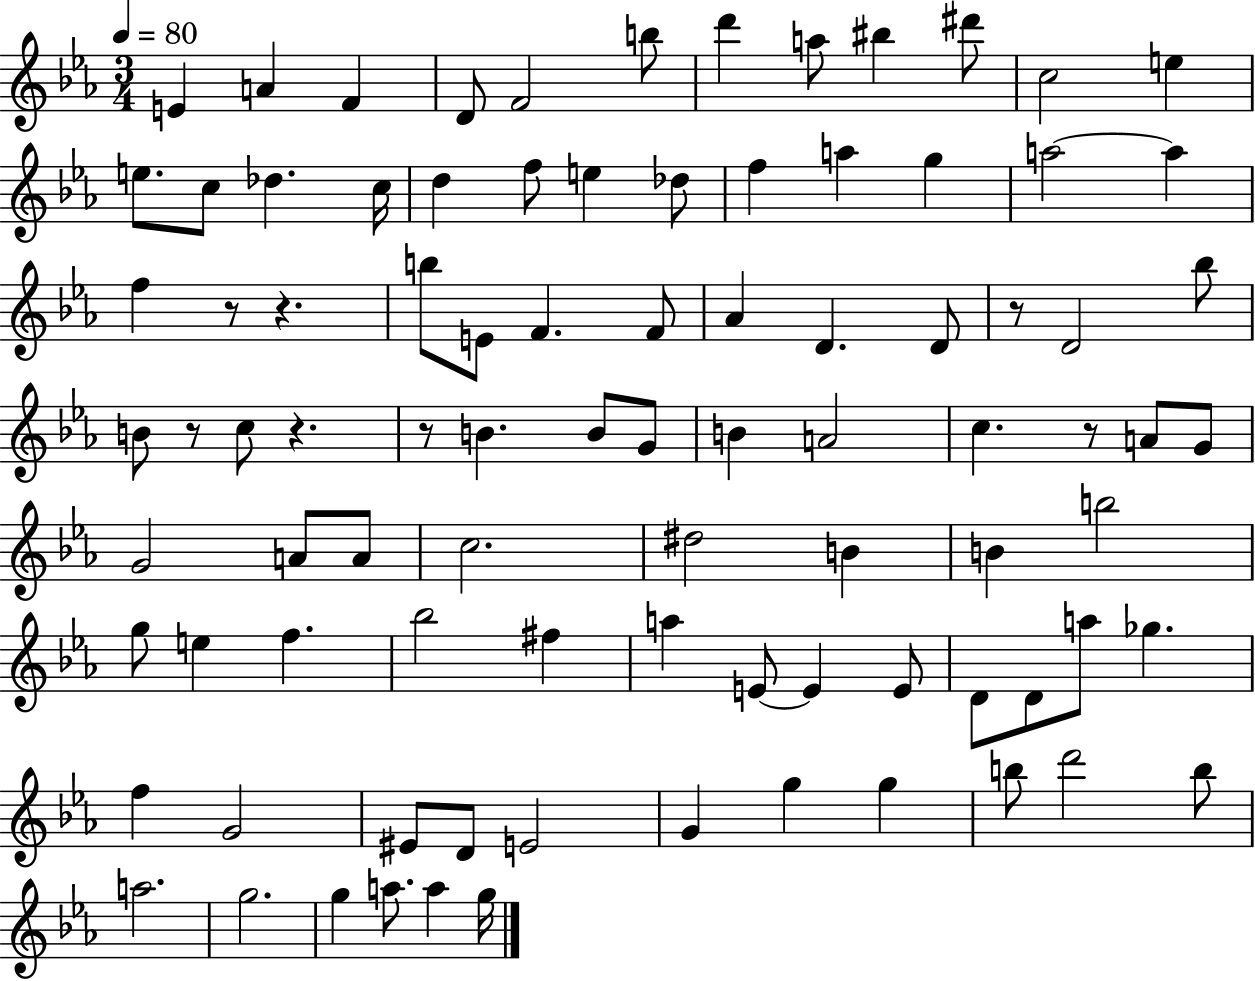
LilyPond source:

{
  \clef treble
  \numericTimeSignature
  \time 3/4
  \key ees \major
  \tempo 4 = 80
  e'4 a'4 f'4 | d'8 f'2 b''8 | d'''4 a''8 bis''4 dis'''8 | c''2 e''4 | \break e''8. c''8 des''4. c''16 | d''4 f''8 e''4 des''8 | f''4 a''4 g''4 | a''2~ a''4 | \break f''4 r8 r4. | b''8 e'8 f'4. f'8 | aes'4 d'4. d'8 | r8 d'2 bes''8 | \break b'8 r8 c''8 r4. | r8 b'4. b'8 g'8 | b'4 a'2 | c''4. r8 a'8 g'8 | \break g'2 a'8 a'8 | c''2. | dis''2 b'4 | b'4 b''2 | \break g''8 e''4 f''4. | bes''2 fis''4 | a''4 e'8~ e'4 e'8 | d'8 d'8 a''8 ges''4. | \break f''4 g'2 | eis'8 d'8 e'2 | g'4 g''4 g''4 | b''8 d'''2 b''8 | \break a''2. | g''2. | g''4 a''8. a''4 g''16 | \bar "|."
}